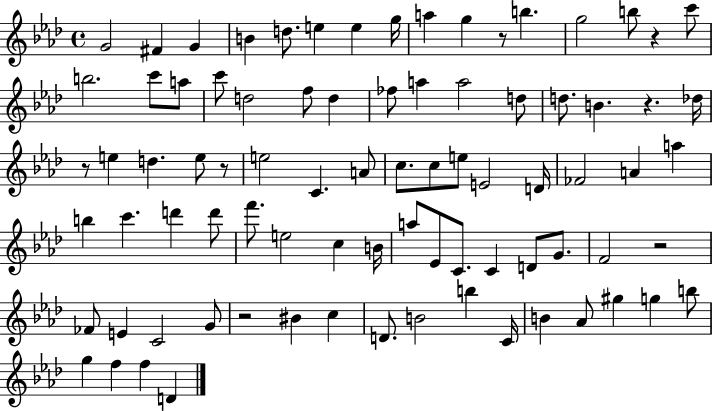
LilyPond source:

{
  \clef treble
  \time 4/4
  \defaultTimeSignature
  \key aes \major
  g'2 fis'4 g'4 | b'4 d''8. e''4 e''4 g''16 | a''4 g''4 r8 b''4. | g''2 b''8 r4 c'''8 | \break b''2. c'''8 a''8 | c'''8 d''2 f''8 d''4 | fes''8 a''4 a''2 d''8 | d''8. b'4. r4. des''16 | \break r8 e''4 d''4. e''8 r8 | e''2 c'4. a'8 | c''8. c''8 e''8 e'2 d'16 | fes'2 a'4 a''4 | \break b''4 c'''4. d'''4 d'''8 | f'''8. e''2 c''4 b'16 | a''8 ees'8 c'8. c'4 d'8 g'8. | f'2 r2 | \break fes'8 e'4 c'2 g'8 | r2 bis'4 c''4 | d'8. b'2 b''4 c'16 | b'4 aes'8 gis''4 g''4 b''8 | \break g''4 f''4 f''4 d'4 | \bar "|."
}